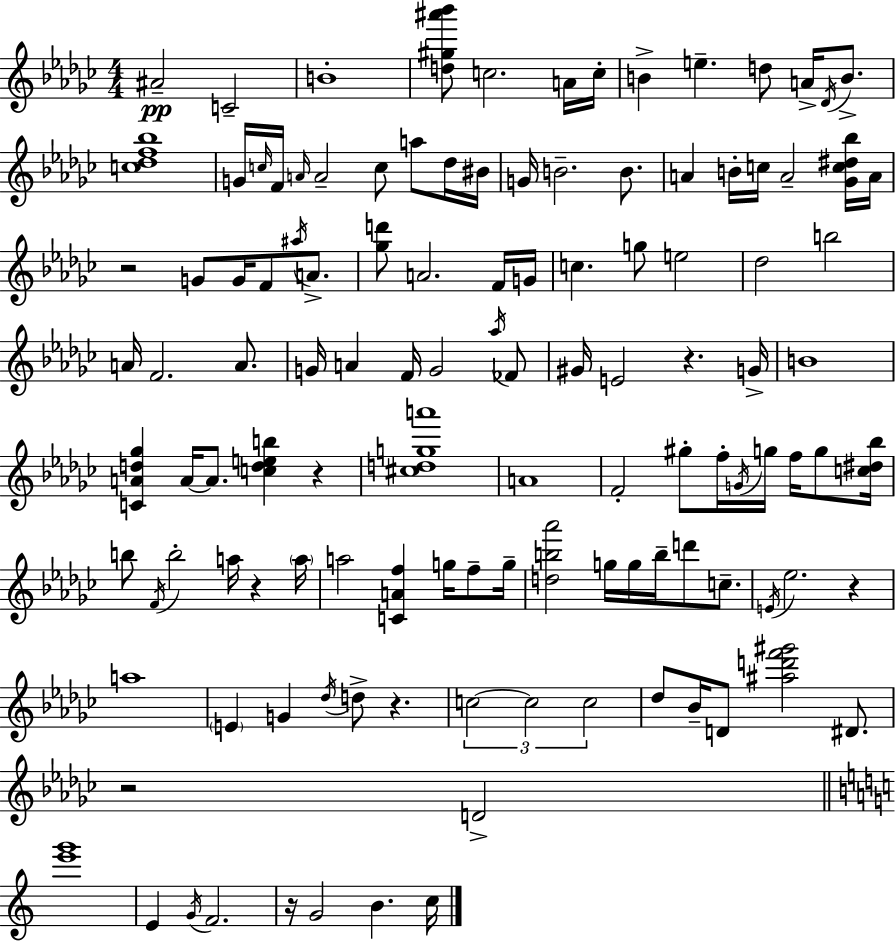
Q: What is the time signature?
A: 4/4